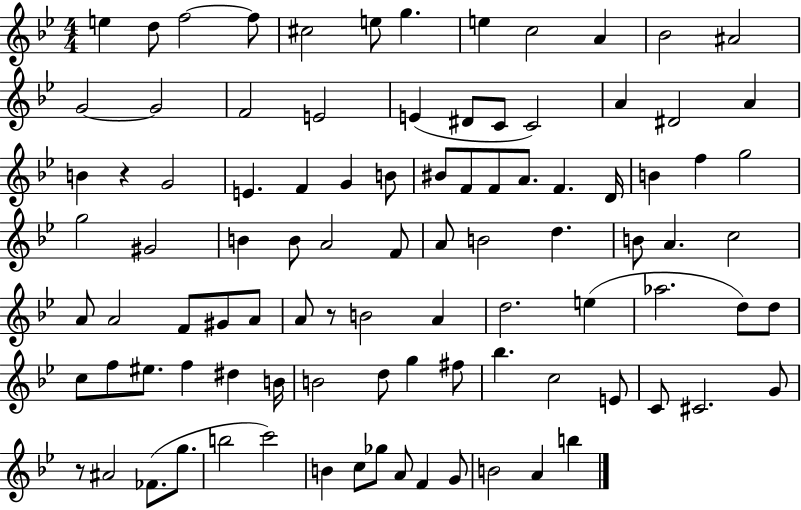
{
  \clef treble
  \numericTimeSignature
  \time 4/4
  \key bes \major
  e''4 d''8 f''2~ f''8 | cis''2 e''8 g''4. | e''4 c''2 a'4 | bes'2 ais'2 | \break g'2~ g'2 | f'2 e'2 | e'4( dis'8 c'8 c'2) | a'4 dis'2 a'4 | \break b'4 r4 g'2 | e'4. f'4 g'4 b'8 | bis'8 f'8 f'8 a'8. f'4. d'16 | b'4 f''4 g''2 | \break g''2 gis'2 | b'4 b'8 a'2 f'8 | a'8 b'2 d''4. | b'8 a'4. c''2 | \break a'8 a'2 f'8 gis'8 a'8 | a'8 r8 b'2 a'4 | d''2. e''4( | aes''2. d''8) d''8 | \break c''8 f''8 eis''8. f''4 dis''4 b'16 | b'2 d''8 g''4 fis''8 | bes''4. c''2 e'8 | c'8 cis'2. g'8 | \break r8 ais'2 fes'8.( g''8. | b''2 c'''2) | b'4 c''8 ges''8 a'8 f'4 g'8 | b'2 a'4 b''4 | \break \bar "|."
}